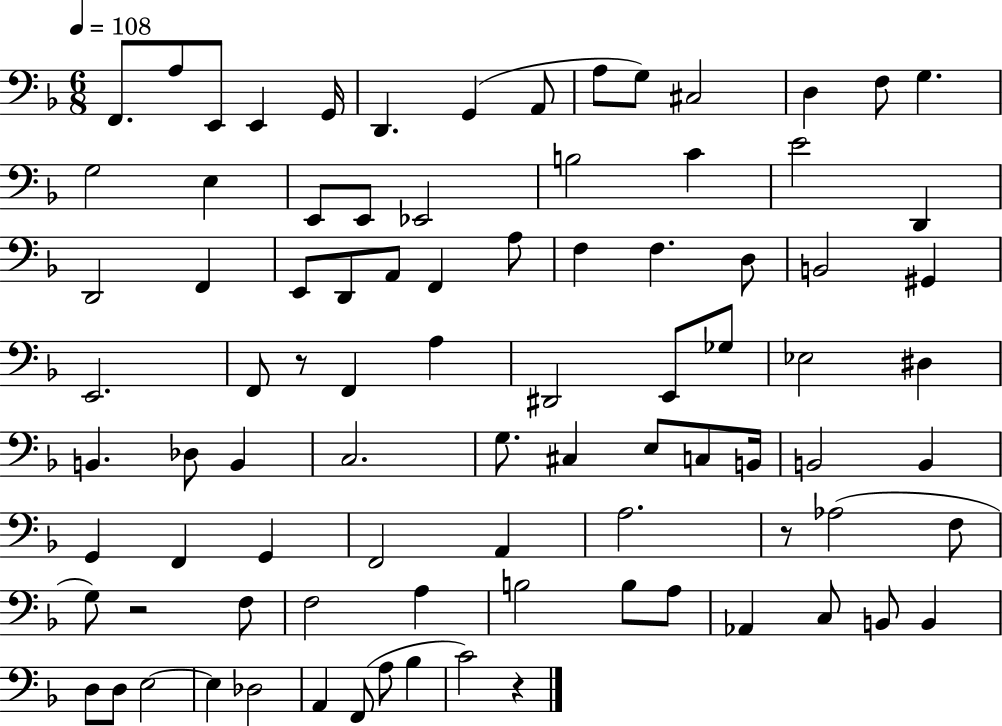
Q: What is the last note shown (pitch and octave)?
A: C4